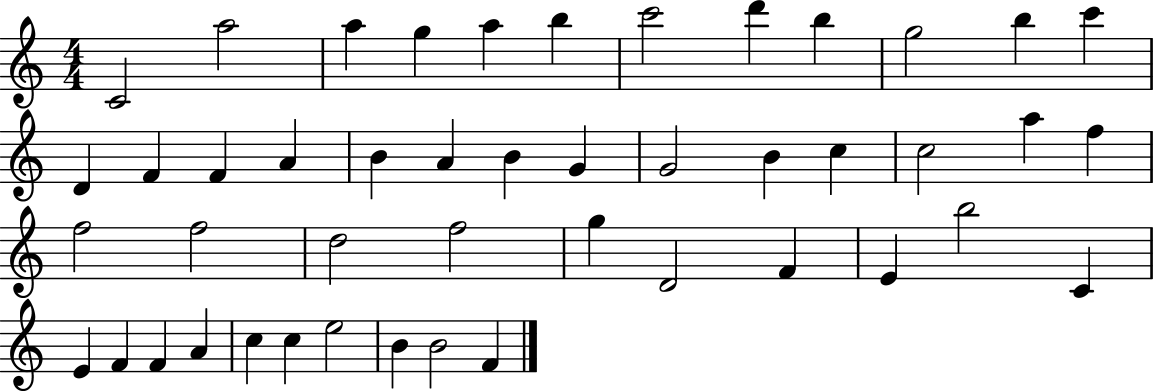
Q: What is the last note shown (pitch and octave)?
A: F4